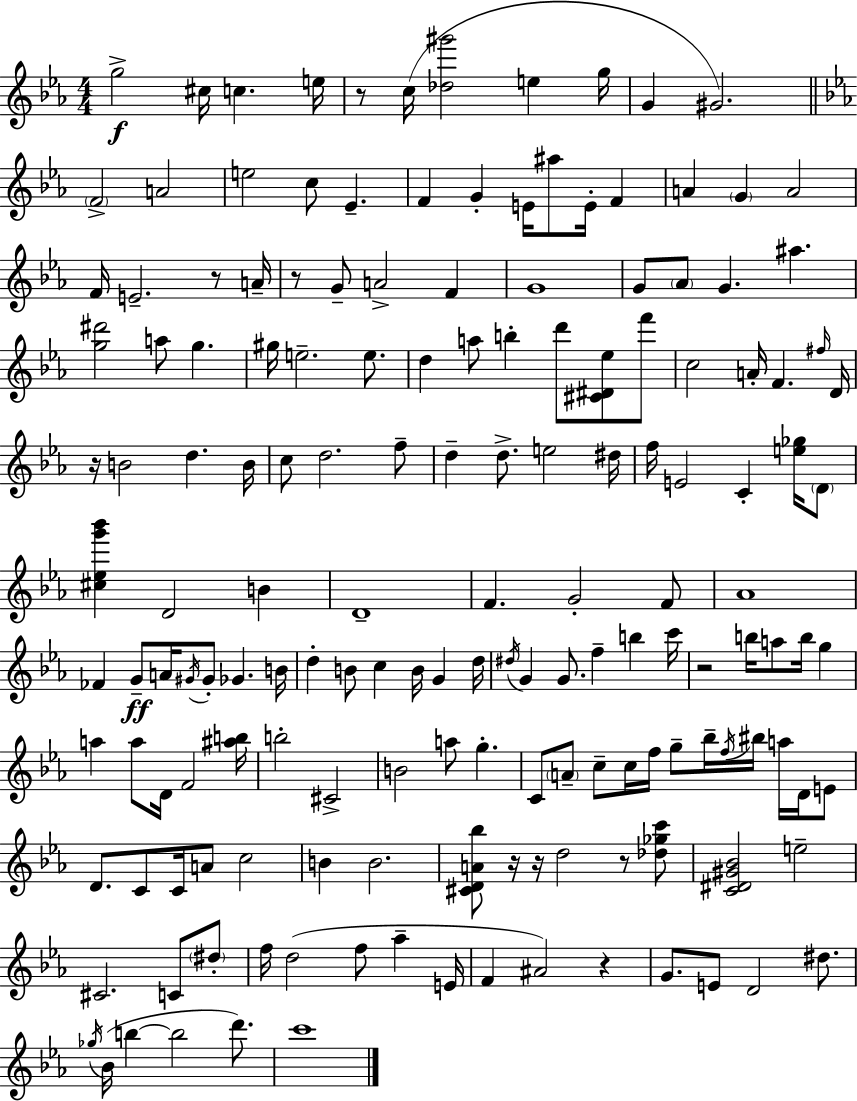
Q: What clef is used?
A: treble